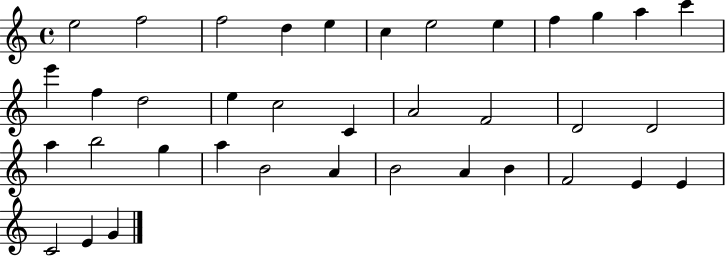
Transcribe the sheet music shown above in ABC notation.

X:1
T:
M:C
L:1/8
K:C
e4 f4 | f4 d2 e2 | c2 e4 e2 | f2 g2 a2 c'2 |
e'2 f2 d4 | e2 c4 C2 | A4 F4 | D4 D4 |
a2 b4 g2 | a2 B4 A2 | B4 A2 B2 | F4 E2 E2 |
C4 E2 G2 |]